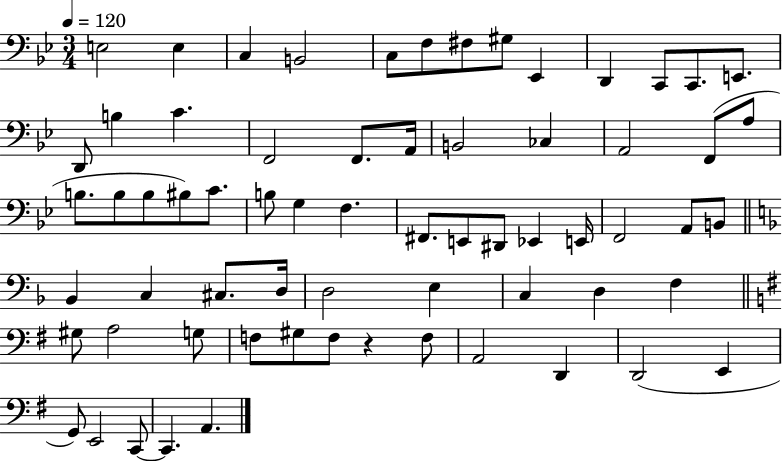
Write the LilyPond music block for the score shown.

{
  \clef bass
  \numericTimeSignature
  \time 3/4
  \key bes \major
  \tempo 4 = 120
  e2 e4 | c4 b,2 | c8 f8 fis8 gis8 ees,4 | d,4 c,8 c,8. e,8. | \break d,8 b4 c'4. | f,2 f,8. a,16 | b,2 ces4 | a,2 f,8( a8 | \break b8. b8 b8 bis8) c'8. | b8 g4 f4. | fis,8. e,8 dis,8 ees,4 e,16 | f,2 a,8 b,8 | \break \bar "||" \break \key d \minor bes,4 c4 cis8. d16 | d2 e4 | c4 d4 f4 | \bar "||" \break \key g \major gis8 a2 g8 | f8 gis8 f8 r4 f8 | a,2 d,4 | d,2( e,4 | \break g,8) e,2 c,8~ | c,4. a,4. | \bar "|."
}